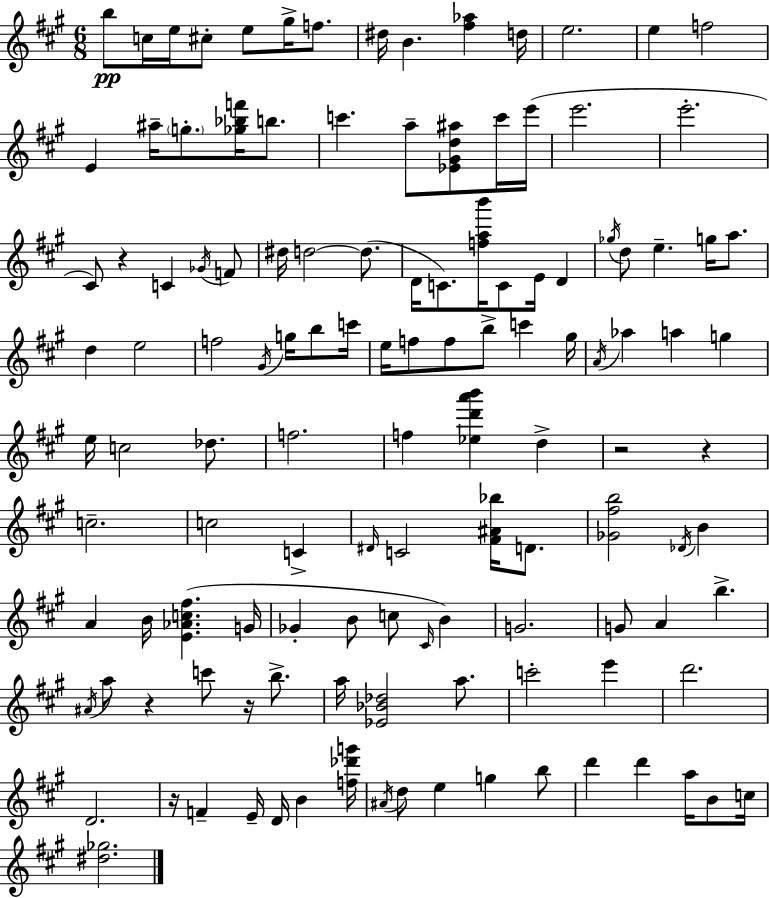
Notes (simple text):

B5/e C5/s E5/s C#5/e E5/e G#5/s F5/e. D#5/s B4/q. [F#5,Ab5]/q D5/s E5/h. E5/q F5/h E4/q A#5/s G5/e. [Gb5,Bb5,F6]/s B5/e. C6/q. A5/e [Eb4,G#4,D5,A#5]/e C6/s E6/s E6/h. E6/h. C#4/e R/q C4/q {Gb4/s} F4/e D#5/s D5/h D5/e. D4/s C4/e. [F5,A5,B6]/s C4/e E4/s D4/q {Gb5/s} D5/e E5/q. G5/s A5/e. D5/q E5/h F5/h {G#4/s} G5/s B5/e C6/s E5/s F5/e F5/e B5/e C6/q G#5/s {A4/s} Ab5/q A5/q G5/q E5/s C5/h Db5/e. F5/h. F5/q [Eb5,D6,A6,B6]/q D5/q R/h R/q C5/h. C5/h C4/q {D#4/s} C4/h [F#4,A#4,Bb5]/s D4/e. [Gb4,F#5,B5]/h {Db4/s} B4/q A4/q B4/s [E4,Ab4,C5,F#5]/q. G4/s Gb4/q B4/e C5/e {C#4/s} B4/q G4/h. G4/e A4/q B5/q. {A#4/s} A5/e R/q C6/e R/s B5/e. A5/s [Eb4,Bb4,Db5]/h A5/e. C6/h E6/q D6/h. D4/h. R/s F4/q E4/s D4/s B4/q [F5,Db6,G6]/s {A#4/s} D5/e E5/q G5/q B5/e D6/q D6/q A5/s B4/e C5/s [D#5,Gb5]/h.